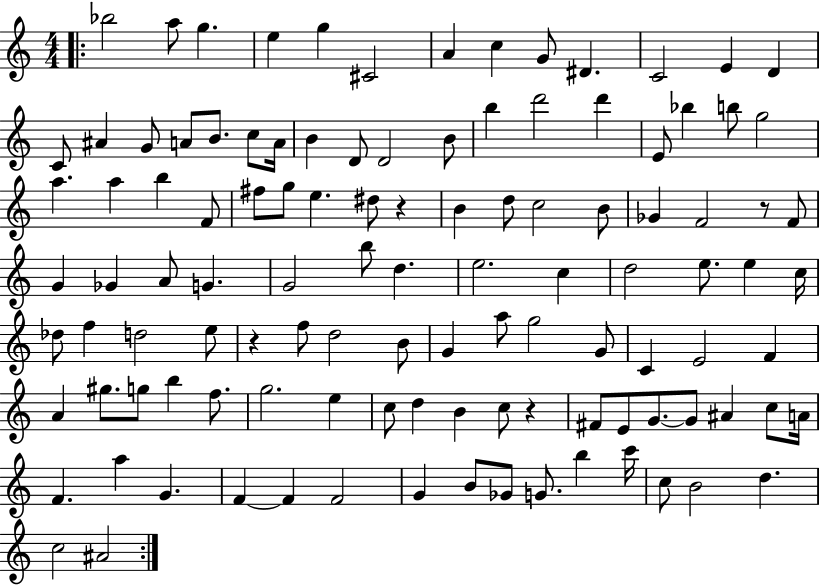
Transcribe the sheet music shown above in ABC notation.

X:1
T:
M:4/4
L:1/8
K:C
|: _b4 a g3 | e2 g2 ^C4 | A2 c2 G ^D3 | C4 E2 D2 |
C ^A2 G =A B3/2 c =A/2 | B2 D D4 B | b2 d'4 d'2 | E _b2 =b g4 |
a3 a2 b2 F | ^f g e3 ^d z2 | B2 d c4 B | _G2 F4 z F |
G2 _G2 A =G3 | G4 b d3 | e6 c2 | d4 e3/2 e2 c/2 |
_d f2 =d4 e | z2 f d4 B | G2 a g4 G | C2 E4 F2 |
A2 ^g3/2 =g b2 f3/2 | g6 e2 | c d2 B2 c z2 | ^F E G3/2- G ^A2 c =A/2 |
F3 a2 G3 | F2- F2 F4 | G2 B _G =G3/2 b2 c'/2 | c B4 d3 |
c4 ^A4 :|